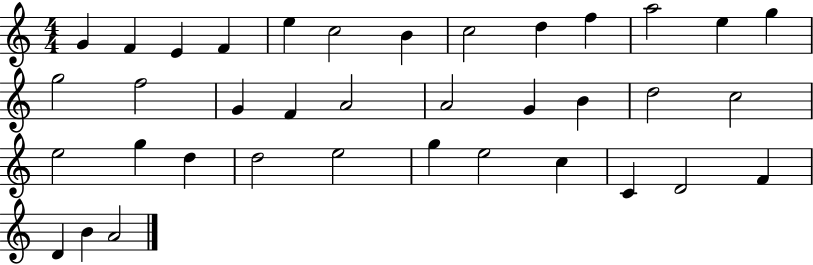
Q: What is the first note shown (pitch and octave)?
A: G4